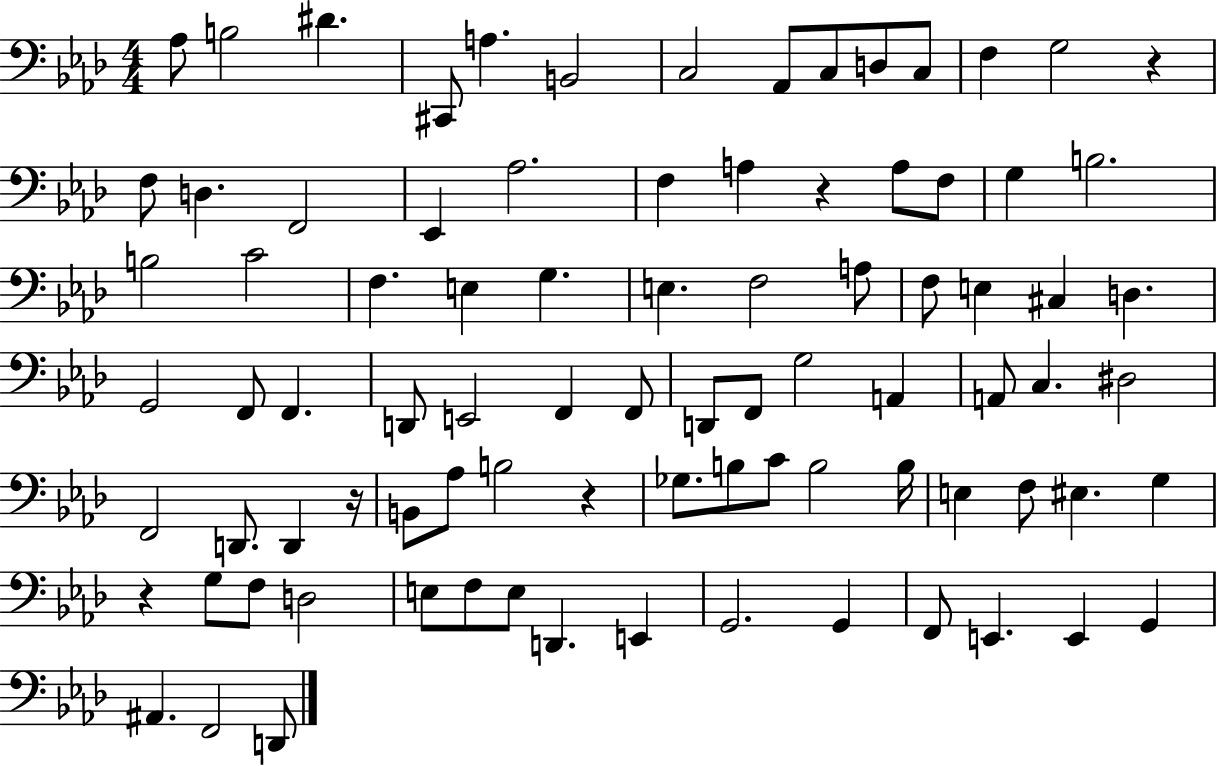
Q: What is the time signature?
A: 4/4